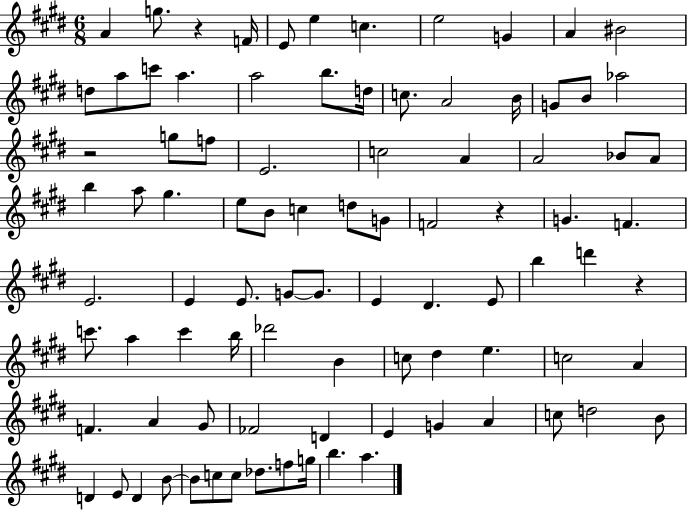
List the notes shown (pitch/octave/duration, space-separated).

A4/q G5/e. R/q F4/s E4/e E5/q C5/q. E5/h G4/q A4/q B#4/h D5/e A5/e C6/e A5/q. A5/h B5/e. D5/s C5/e. A4/h B4/s G4/e B4/e Ab5/h R/h G5/e F5/e E4/h. C5/h A4/q A4/h Bb4/e A4/e B5/q A5/e G#5/q. E5/e B4/e C5/q D5/e G4/e F4/h R/q G4/q. F4/q. E4/h. E4/q E4/e. G4/e G4/e. E4/q D#4/q. E4/e B5/q D6/q R/q C6/e. A5/q C6/q B5/s Db6/h B4/q C5/e D#5/q E5/q. C5/h A4/q F4/q. A4/q G#4/e Fb4/h D4/q E4/q G4/q A4/q C5/e D5/h B4/e D4/q E4/e D4/q B4/e B4/e C5/e C5/e Db5/e. F5/e G5/s B5/q. A5/q.